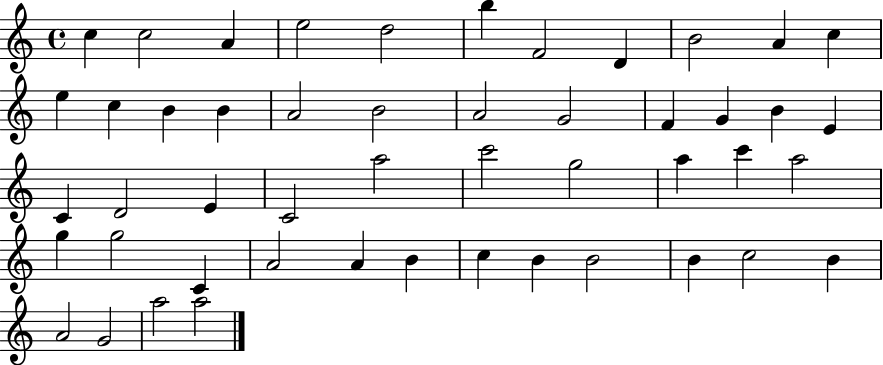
C5/q C5/h A4/q E5/h D5/h B5/q F4/h D4/q B4/h A4/q C5/q E5/q C5/q B4/q B4/q A4/h B4/h A4/h G4/h F4/q G4/q B4/q E4/q C4/q D4/h E4/q C4/h A5/h C6/h G5/h A5/q C6/q A5/h G5/q G5/h C4/q A4/h A4/q B4/q C5/q B4/q B4/h B4/q C5/h B4/q A4/h G4/h A5/h A5/h